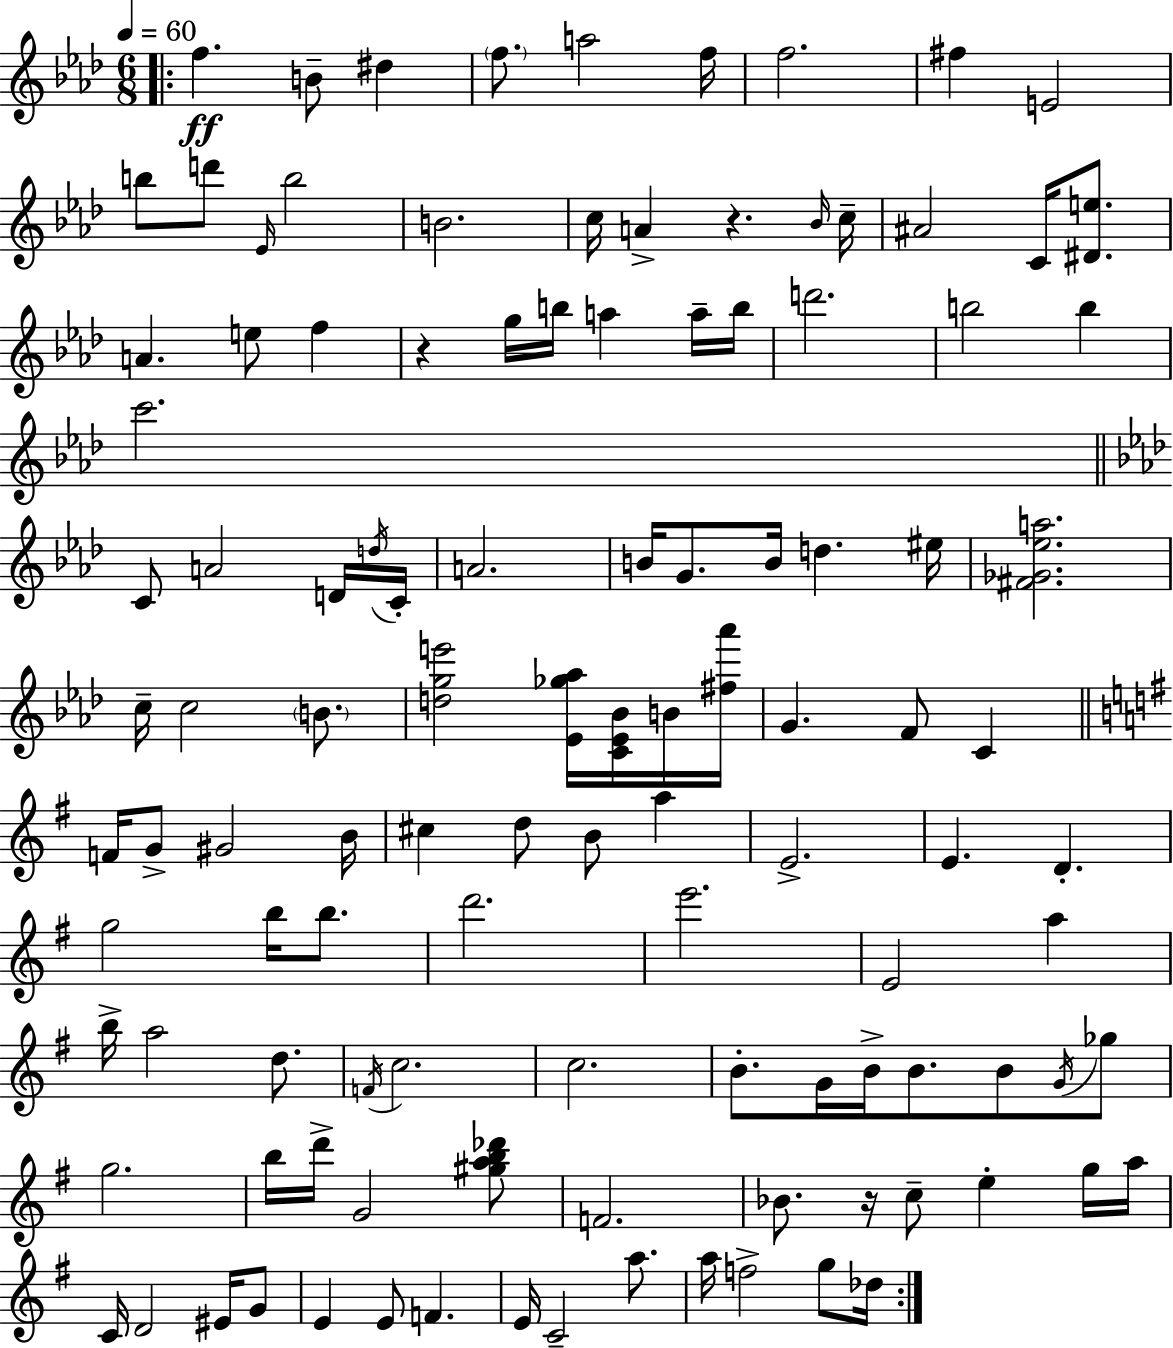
F5/q. B4/e D#5/q F5/e. A5/h F5/s F5/h. F#5/q E4/h B5/e D6/e {Eb4/s} B5/h B4/h. C5/s A4/q R/q. {Bb4/s} C5/s A#4/h C4/s [D#4,E5]/e. A4/q. E5/e F5/q R/q G5/s B5/s A5/q A5/s B5/s D6/h. B5/h B5/q C6/h. C4/e A4/h D4/s {D5/s} C4/s A4/h. B4/s G4/e. B4/s D5/q. E#5/s [F#4,Gb4,Eb5,A5]/h. C5/s C5/h B4/e. [D5,G5,E6]/h [Eb4,Gb5,Ab5]/s [C4,Eb4,Bb4]/s B4/s [F#5,Ab6]/s G4/q. F4/e C4/q F4/s G4/e G#4/h B4/s C#5/q D5/e B4/e A5/q E4/h. E4/q. D4/q. G5/h B5/s B5/e. D6/h. E6/h. E4/h A5/q B5/s A5/h D5/e. {F4/s} C5/h. C5/h. B4/e. G4/s B4/s B4/e. B4/e {G4/s} Gb5/e G5/h. B5/s D6/s G4/h [G#5,A5,B5,Db6]/e F4/h. Bb4/e. R/s C5/e E5/q G5/s A5/s C4/s D4/h E#4/s G4/e E4/q E4/e F4/q. E4/s C4/h A5/e. A5/s F5/h G5/e Db5/s